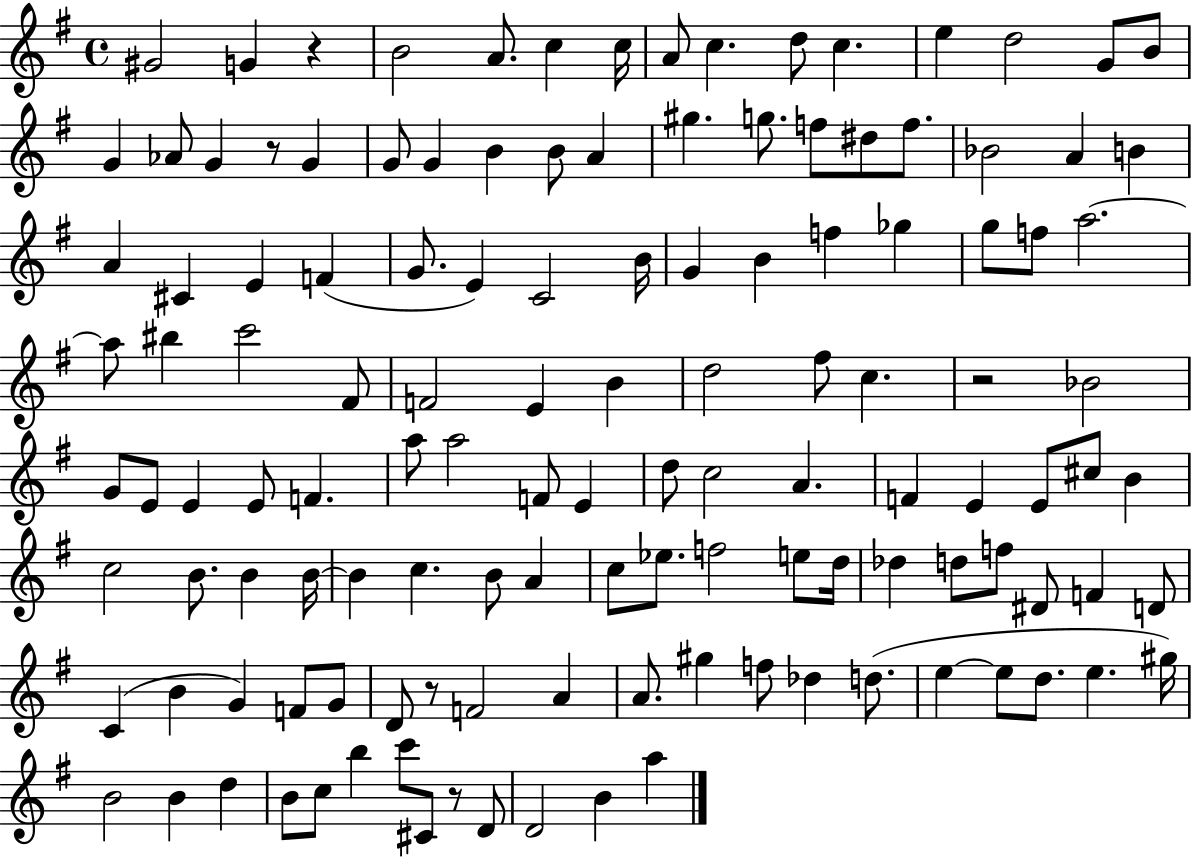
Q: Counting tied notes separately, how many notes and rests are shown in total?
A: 128